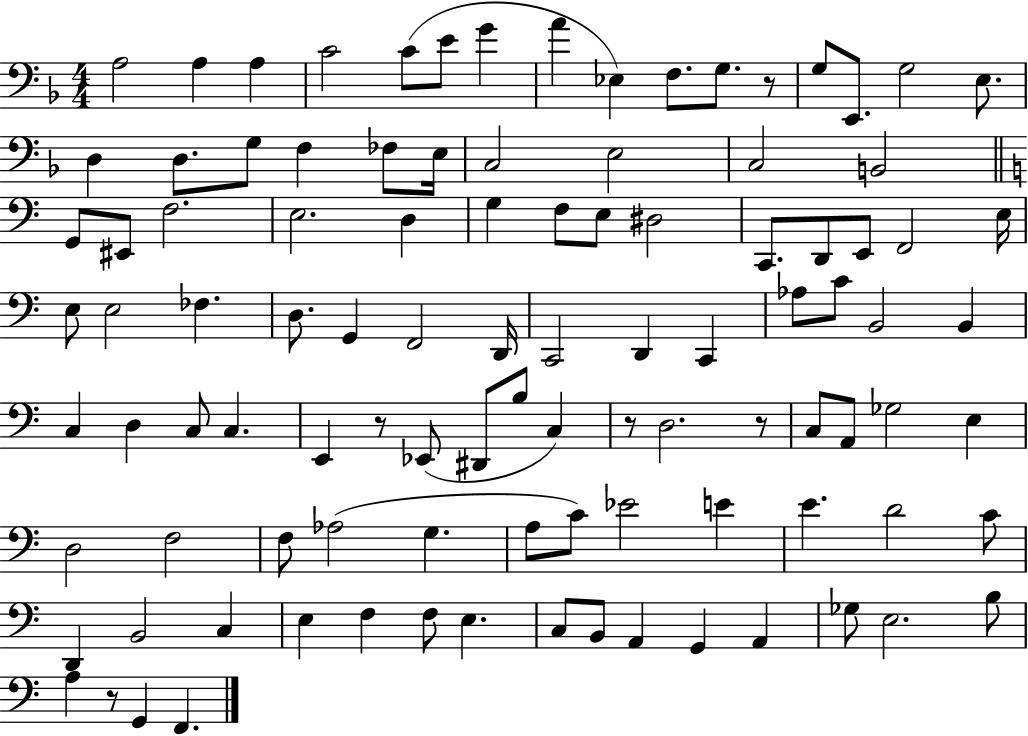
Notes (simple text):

A3/h A3/q A3/q C4/h C4/e E4/e G4/q A4/q Eb3/q F3/e. G3/e. R/e G3/e E2/e. G3/h E3/e. D3/q D3/e. G3/e F3/q Fb3/e E3/s C3/h E3/h C3/h B2/h G2/e E#2/e F3/h. E3/h. D3/q G3/q F3/e E3/e D#3/h C2/e. D2/e E2/e F2/h E3/s E3/e E3/h Fb3/q. D3/e. G2/q F2/h D2/s C2/h D2/q C2/q Ab3/e C4/e B2/h B2/q C3/q D3/q C3/e C3/q. E2/q R/e Eb2/e D#2/e B3/e C3/q R/e D3/h. R/e C3/e A2/e Gb3/h E3/q D3/h F3/h F3/e Ab3/h G3/q. A3/e C4/e Eb4/h E4/q E4/q. D4/h C4/e D2/q B2/h C3/q E3/q F3/q F3/e E3/q. C3/e B2/e A2/q G2/q A2/q Gb3/e E3/h. B3/e A3/q R/e G2/q F2/q.